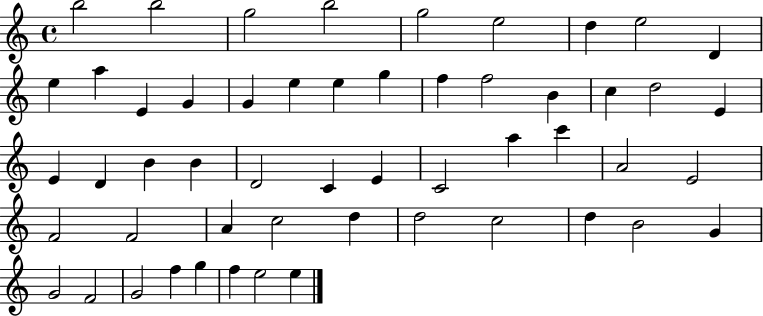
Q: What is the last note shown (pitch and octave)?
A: E5